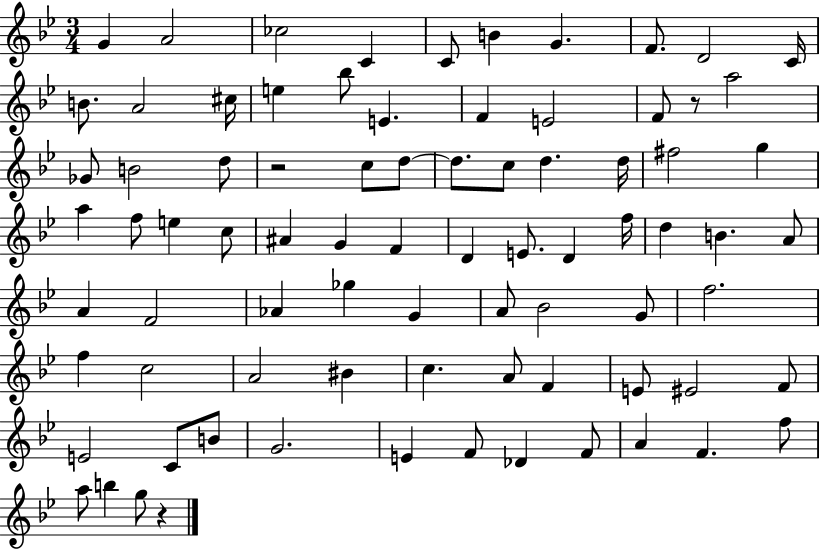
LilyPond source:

{
  \clef treble
  \numericTimeSignature
  \time 3/4
  \key bes \major
  g'4 a'2 | ces''2 c'4 | c'8 b'4 g'4. | f'8. d'2 c'16 | \break b'8. a'2 cis''16 | e''4 bes''8 e'4. | f'4 e'2 | f'8 r8 a''2 | \break ges'8 b'2 d''8 | r2 c''8 d''8~ | d''8. c''8 d''4. d''16 | fis''2 g''4 | \break a''4 f''8 e''4 c''8 | ais'4 g'4 f'4 | d'4 e'8. d'4 f''16 | d''4 b'4. a'8 | \break a'4 f'2 | aes'4 ges''4 g'4 | a'8 bes'2 g'8 | f''2. | \break f''4 c''2 | a'2 bis'4 | c''4. a'8 f'4 | e'8 eis'2 f'8 | \break e'2 c'8 b'8 | g'2. | e'4 f'8 des'4 f'8 | a'4 f'4. f''8 | \break a''8 b''4 g''8 r4 | \bar "|."
}